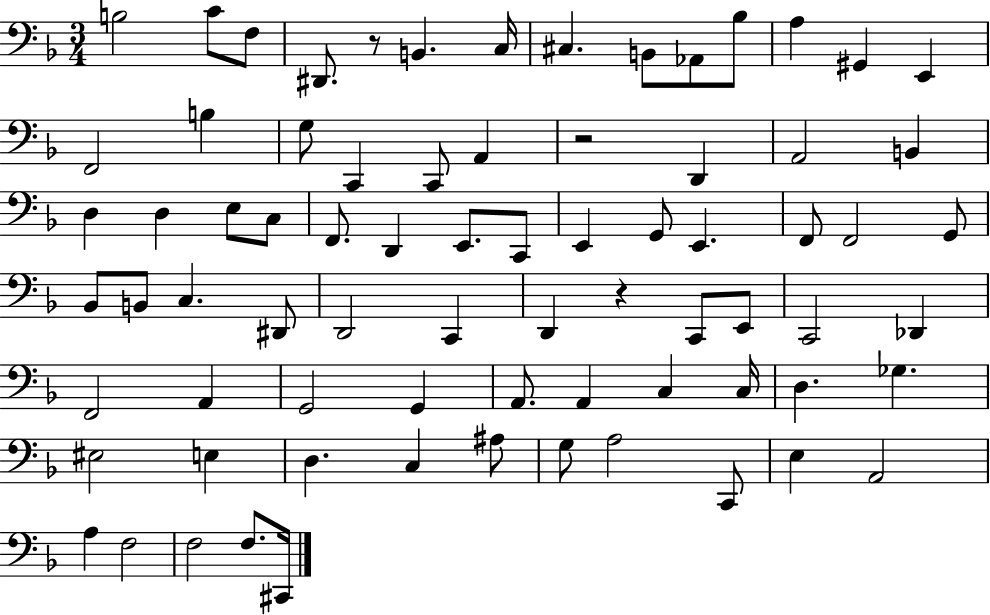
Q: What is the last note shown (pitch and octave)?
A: C#2